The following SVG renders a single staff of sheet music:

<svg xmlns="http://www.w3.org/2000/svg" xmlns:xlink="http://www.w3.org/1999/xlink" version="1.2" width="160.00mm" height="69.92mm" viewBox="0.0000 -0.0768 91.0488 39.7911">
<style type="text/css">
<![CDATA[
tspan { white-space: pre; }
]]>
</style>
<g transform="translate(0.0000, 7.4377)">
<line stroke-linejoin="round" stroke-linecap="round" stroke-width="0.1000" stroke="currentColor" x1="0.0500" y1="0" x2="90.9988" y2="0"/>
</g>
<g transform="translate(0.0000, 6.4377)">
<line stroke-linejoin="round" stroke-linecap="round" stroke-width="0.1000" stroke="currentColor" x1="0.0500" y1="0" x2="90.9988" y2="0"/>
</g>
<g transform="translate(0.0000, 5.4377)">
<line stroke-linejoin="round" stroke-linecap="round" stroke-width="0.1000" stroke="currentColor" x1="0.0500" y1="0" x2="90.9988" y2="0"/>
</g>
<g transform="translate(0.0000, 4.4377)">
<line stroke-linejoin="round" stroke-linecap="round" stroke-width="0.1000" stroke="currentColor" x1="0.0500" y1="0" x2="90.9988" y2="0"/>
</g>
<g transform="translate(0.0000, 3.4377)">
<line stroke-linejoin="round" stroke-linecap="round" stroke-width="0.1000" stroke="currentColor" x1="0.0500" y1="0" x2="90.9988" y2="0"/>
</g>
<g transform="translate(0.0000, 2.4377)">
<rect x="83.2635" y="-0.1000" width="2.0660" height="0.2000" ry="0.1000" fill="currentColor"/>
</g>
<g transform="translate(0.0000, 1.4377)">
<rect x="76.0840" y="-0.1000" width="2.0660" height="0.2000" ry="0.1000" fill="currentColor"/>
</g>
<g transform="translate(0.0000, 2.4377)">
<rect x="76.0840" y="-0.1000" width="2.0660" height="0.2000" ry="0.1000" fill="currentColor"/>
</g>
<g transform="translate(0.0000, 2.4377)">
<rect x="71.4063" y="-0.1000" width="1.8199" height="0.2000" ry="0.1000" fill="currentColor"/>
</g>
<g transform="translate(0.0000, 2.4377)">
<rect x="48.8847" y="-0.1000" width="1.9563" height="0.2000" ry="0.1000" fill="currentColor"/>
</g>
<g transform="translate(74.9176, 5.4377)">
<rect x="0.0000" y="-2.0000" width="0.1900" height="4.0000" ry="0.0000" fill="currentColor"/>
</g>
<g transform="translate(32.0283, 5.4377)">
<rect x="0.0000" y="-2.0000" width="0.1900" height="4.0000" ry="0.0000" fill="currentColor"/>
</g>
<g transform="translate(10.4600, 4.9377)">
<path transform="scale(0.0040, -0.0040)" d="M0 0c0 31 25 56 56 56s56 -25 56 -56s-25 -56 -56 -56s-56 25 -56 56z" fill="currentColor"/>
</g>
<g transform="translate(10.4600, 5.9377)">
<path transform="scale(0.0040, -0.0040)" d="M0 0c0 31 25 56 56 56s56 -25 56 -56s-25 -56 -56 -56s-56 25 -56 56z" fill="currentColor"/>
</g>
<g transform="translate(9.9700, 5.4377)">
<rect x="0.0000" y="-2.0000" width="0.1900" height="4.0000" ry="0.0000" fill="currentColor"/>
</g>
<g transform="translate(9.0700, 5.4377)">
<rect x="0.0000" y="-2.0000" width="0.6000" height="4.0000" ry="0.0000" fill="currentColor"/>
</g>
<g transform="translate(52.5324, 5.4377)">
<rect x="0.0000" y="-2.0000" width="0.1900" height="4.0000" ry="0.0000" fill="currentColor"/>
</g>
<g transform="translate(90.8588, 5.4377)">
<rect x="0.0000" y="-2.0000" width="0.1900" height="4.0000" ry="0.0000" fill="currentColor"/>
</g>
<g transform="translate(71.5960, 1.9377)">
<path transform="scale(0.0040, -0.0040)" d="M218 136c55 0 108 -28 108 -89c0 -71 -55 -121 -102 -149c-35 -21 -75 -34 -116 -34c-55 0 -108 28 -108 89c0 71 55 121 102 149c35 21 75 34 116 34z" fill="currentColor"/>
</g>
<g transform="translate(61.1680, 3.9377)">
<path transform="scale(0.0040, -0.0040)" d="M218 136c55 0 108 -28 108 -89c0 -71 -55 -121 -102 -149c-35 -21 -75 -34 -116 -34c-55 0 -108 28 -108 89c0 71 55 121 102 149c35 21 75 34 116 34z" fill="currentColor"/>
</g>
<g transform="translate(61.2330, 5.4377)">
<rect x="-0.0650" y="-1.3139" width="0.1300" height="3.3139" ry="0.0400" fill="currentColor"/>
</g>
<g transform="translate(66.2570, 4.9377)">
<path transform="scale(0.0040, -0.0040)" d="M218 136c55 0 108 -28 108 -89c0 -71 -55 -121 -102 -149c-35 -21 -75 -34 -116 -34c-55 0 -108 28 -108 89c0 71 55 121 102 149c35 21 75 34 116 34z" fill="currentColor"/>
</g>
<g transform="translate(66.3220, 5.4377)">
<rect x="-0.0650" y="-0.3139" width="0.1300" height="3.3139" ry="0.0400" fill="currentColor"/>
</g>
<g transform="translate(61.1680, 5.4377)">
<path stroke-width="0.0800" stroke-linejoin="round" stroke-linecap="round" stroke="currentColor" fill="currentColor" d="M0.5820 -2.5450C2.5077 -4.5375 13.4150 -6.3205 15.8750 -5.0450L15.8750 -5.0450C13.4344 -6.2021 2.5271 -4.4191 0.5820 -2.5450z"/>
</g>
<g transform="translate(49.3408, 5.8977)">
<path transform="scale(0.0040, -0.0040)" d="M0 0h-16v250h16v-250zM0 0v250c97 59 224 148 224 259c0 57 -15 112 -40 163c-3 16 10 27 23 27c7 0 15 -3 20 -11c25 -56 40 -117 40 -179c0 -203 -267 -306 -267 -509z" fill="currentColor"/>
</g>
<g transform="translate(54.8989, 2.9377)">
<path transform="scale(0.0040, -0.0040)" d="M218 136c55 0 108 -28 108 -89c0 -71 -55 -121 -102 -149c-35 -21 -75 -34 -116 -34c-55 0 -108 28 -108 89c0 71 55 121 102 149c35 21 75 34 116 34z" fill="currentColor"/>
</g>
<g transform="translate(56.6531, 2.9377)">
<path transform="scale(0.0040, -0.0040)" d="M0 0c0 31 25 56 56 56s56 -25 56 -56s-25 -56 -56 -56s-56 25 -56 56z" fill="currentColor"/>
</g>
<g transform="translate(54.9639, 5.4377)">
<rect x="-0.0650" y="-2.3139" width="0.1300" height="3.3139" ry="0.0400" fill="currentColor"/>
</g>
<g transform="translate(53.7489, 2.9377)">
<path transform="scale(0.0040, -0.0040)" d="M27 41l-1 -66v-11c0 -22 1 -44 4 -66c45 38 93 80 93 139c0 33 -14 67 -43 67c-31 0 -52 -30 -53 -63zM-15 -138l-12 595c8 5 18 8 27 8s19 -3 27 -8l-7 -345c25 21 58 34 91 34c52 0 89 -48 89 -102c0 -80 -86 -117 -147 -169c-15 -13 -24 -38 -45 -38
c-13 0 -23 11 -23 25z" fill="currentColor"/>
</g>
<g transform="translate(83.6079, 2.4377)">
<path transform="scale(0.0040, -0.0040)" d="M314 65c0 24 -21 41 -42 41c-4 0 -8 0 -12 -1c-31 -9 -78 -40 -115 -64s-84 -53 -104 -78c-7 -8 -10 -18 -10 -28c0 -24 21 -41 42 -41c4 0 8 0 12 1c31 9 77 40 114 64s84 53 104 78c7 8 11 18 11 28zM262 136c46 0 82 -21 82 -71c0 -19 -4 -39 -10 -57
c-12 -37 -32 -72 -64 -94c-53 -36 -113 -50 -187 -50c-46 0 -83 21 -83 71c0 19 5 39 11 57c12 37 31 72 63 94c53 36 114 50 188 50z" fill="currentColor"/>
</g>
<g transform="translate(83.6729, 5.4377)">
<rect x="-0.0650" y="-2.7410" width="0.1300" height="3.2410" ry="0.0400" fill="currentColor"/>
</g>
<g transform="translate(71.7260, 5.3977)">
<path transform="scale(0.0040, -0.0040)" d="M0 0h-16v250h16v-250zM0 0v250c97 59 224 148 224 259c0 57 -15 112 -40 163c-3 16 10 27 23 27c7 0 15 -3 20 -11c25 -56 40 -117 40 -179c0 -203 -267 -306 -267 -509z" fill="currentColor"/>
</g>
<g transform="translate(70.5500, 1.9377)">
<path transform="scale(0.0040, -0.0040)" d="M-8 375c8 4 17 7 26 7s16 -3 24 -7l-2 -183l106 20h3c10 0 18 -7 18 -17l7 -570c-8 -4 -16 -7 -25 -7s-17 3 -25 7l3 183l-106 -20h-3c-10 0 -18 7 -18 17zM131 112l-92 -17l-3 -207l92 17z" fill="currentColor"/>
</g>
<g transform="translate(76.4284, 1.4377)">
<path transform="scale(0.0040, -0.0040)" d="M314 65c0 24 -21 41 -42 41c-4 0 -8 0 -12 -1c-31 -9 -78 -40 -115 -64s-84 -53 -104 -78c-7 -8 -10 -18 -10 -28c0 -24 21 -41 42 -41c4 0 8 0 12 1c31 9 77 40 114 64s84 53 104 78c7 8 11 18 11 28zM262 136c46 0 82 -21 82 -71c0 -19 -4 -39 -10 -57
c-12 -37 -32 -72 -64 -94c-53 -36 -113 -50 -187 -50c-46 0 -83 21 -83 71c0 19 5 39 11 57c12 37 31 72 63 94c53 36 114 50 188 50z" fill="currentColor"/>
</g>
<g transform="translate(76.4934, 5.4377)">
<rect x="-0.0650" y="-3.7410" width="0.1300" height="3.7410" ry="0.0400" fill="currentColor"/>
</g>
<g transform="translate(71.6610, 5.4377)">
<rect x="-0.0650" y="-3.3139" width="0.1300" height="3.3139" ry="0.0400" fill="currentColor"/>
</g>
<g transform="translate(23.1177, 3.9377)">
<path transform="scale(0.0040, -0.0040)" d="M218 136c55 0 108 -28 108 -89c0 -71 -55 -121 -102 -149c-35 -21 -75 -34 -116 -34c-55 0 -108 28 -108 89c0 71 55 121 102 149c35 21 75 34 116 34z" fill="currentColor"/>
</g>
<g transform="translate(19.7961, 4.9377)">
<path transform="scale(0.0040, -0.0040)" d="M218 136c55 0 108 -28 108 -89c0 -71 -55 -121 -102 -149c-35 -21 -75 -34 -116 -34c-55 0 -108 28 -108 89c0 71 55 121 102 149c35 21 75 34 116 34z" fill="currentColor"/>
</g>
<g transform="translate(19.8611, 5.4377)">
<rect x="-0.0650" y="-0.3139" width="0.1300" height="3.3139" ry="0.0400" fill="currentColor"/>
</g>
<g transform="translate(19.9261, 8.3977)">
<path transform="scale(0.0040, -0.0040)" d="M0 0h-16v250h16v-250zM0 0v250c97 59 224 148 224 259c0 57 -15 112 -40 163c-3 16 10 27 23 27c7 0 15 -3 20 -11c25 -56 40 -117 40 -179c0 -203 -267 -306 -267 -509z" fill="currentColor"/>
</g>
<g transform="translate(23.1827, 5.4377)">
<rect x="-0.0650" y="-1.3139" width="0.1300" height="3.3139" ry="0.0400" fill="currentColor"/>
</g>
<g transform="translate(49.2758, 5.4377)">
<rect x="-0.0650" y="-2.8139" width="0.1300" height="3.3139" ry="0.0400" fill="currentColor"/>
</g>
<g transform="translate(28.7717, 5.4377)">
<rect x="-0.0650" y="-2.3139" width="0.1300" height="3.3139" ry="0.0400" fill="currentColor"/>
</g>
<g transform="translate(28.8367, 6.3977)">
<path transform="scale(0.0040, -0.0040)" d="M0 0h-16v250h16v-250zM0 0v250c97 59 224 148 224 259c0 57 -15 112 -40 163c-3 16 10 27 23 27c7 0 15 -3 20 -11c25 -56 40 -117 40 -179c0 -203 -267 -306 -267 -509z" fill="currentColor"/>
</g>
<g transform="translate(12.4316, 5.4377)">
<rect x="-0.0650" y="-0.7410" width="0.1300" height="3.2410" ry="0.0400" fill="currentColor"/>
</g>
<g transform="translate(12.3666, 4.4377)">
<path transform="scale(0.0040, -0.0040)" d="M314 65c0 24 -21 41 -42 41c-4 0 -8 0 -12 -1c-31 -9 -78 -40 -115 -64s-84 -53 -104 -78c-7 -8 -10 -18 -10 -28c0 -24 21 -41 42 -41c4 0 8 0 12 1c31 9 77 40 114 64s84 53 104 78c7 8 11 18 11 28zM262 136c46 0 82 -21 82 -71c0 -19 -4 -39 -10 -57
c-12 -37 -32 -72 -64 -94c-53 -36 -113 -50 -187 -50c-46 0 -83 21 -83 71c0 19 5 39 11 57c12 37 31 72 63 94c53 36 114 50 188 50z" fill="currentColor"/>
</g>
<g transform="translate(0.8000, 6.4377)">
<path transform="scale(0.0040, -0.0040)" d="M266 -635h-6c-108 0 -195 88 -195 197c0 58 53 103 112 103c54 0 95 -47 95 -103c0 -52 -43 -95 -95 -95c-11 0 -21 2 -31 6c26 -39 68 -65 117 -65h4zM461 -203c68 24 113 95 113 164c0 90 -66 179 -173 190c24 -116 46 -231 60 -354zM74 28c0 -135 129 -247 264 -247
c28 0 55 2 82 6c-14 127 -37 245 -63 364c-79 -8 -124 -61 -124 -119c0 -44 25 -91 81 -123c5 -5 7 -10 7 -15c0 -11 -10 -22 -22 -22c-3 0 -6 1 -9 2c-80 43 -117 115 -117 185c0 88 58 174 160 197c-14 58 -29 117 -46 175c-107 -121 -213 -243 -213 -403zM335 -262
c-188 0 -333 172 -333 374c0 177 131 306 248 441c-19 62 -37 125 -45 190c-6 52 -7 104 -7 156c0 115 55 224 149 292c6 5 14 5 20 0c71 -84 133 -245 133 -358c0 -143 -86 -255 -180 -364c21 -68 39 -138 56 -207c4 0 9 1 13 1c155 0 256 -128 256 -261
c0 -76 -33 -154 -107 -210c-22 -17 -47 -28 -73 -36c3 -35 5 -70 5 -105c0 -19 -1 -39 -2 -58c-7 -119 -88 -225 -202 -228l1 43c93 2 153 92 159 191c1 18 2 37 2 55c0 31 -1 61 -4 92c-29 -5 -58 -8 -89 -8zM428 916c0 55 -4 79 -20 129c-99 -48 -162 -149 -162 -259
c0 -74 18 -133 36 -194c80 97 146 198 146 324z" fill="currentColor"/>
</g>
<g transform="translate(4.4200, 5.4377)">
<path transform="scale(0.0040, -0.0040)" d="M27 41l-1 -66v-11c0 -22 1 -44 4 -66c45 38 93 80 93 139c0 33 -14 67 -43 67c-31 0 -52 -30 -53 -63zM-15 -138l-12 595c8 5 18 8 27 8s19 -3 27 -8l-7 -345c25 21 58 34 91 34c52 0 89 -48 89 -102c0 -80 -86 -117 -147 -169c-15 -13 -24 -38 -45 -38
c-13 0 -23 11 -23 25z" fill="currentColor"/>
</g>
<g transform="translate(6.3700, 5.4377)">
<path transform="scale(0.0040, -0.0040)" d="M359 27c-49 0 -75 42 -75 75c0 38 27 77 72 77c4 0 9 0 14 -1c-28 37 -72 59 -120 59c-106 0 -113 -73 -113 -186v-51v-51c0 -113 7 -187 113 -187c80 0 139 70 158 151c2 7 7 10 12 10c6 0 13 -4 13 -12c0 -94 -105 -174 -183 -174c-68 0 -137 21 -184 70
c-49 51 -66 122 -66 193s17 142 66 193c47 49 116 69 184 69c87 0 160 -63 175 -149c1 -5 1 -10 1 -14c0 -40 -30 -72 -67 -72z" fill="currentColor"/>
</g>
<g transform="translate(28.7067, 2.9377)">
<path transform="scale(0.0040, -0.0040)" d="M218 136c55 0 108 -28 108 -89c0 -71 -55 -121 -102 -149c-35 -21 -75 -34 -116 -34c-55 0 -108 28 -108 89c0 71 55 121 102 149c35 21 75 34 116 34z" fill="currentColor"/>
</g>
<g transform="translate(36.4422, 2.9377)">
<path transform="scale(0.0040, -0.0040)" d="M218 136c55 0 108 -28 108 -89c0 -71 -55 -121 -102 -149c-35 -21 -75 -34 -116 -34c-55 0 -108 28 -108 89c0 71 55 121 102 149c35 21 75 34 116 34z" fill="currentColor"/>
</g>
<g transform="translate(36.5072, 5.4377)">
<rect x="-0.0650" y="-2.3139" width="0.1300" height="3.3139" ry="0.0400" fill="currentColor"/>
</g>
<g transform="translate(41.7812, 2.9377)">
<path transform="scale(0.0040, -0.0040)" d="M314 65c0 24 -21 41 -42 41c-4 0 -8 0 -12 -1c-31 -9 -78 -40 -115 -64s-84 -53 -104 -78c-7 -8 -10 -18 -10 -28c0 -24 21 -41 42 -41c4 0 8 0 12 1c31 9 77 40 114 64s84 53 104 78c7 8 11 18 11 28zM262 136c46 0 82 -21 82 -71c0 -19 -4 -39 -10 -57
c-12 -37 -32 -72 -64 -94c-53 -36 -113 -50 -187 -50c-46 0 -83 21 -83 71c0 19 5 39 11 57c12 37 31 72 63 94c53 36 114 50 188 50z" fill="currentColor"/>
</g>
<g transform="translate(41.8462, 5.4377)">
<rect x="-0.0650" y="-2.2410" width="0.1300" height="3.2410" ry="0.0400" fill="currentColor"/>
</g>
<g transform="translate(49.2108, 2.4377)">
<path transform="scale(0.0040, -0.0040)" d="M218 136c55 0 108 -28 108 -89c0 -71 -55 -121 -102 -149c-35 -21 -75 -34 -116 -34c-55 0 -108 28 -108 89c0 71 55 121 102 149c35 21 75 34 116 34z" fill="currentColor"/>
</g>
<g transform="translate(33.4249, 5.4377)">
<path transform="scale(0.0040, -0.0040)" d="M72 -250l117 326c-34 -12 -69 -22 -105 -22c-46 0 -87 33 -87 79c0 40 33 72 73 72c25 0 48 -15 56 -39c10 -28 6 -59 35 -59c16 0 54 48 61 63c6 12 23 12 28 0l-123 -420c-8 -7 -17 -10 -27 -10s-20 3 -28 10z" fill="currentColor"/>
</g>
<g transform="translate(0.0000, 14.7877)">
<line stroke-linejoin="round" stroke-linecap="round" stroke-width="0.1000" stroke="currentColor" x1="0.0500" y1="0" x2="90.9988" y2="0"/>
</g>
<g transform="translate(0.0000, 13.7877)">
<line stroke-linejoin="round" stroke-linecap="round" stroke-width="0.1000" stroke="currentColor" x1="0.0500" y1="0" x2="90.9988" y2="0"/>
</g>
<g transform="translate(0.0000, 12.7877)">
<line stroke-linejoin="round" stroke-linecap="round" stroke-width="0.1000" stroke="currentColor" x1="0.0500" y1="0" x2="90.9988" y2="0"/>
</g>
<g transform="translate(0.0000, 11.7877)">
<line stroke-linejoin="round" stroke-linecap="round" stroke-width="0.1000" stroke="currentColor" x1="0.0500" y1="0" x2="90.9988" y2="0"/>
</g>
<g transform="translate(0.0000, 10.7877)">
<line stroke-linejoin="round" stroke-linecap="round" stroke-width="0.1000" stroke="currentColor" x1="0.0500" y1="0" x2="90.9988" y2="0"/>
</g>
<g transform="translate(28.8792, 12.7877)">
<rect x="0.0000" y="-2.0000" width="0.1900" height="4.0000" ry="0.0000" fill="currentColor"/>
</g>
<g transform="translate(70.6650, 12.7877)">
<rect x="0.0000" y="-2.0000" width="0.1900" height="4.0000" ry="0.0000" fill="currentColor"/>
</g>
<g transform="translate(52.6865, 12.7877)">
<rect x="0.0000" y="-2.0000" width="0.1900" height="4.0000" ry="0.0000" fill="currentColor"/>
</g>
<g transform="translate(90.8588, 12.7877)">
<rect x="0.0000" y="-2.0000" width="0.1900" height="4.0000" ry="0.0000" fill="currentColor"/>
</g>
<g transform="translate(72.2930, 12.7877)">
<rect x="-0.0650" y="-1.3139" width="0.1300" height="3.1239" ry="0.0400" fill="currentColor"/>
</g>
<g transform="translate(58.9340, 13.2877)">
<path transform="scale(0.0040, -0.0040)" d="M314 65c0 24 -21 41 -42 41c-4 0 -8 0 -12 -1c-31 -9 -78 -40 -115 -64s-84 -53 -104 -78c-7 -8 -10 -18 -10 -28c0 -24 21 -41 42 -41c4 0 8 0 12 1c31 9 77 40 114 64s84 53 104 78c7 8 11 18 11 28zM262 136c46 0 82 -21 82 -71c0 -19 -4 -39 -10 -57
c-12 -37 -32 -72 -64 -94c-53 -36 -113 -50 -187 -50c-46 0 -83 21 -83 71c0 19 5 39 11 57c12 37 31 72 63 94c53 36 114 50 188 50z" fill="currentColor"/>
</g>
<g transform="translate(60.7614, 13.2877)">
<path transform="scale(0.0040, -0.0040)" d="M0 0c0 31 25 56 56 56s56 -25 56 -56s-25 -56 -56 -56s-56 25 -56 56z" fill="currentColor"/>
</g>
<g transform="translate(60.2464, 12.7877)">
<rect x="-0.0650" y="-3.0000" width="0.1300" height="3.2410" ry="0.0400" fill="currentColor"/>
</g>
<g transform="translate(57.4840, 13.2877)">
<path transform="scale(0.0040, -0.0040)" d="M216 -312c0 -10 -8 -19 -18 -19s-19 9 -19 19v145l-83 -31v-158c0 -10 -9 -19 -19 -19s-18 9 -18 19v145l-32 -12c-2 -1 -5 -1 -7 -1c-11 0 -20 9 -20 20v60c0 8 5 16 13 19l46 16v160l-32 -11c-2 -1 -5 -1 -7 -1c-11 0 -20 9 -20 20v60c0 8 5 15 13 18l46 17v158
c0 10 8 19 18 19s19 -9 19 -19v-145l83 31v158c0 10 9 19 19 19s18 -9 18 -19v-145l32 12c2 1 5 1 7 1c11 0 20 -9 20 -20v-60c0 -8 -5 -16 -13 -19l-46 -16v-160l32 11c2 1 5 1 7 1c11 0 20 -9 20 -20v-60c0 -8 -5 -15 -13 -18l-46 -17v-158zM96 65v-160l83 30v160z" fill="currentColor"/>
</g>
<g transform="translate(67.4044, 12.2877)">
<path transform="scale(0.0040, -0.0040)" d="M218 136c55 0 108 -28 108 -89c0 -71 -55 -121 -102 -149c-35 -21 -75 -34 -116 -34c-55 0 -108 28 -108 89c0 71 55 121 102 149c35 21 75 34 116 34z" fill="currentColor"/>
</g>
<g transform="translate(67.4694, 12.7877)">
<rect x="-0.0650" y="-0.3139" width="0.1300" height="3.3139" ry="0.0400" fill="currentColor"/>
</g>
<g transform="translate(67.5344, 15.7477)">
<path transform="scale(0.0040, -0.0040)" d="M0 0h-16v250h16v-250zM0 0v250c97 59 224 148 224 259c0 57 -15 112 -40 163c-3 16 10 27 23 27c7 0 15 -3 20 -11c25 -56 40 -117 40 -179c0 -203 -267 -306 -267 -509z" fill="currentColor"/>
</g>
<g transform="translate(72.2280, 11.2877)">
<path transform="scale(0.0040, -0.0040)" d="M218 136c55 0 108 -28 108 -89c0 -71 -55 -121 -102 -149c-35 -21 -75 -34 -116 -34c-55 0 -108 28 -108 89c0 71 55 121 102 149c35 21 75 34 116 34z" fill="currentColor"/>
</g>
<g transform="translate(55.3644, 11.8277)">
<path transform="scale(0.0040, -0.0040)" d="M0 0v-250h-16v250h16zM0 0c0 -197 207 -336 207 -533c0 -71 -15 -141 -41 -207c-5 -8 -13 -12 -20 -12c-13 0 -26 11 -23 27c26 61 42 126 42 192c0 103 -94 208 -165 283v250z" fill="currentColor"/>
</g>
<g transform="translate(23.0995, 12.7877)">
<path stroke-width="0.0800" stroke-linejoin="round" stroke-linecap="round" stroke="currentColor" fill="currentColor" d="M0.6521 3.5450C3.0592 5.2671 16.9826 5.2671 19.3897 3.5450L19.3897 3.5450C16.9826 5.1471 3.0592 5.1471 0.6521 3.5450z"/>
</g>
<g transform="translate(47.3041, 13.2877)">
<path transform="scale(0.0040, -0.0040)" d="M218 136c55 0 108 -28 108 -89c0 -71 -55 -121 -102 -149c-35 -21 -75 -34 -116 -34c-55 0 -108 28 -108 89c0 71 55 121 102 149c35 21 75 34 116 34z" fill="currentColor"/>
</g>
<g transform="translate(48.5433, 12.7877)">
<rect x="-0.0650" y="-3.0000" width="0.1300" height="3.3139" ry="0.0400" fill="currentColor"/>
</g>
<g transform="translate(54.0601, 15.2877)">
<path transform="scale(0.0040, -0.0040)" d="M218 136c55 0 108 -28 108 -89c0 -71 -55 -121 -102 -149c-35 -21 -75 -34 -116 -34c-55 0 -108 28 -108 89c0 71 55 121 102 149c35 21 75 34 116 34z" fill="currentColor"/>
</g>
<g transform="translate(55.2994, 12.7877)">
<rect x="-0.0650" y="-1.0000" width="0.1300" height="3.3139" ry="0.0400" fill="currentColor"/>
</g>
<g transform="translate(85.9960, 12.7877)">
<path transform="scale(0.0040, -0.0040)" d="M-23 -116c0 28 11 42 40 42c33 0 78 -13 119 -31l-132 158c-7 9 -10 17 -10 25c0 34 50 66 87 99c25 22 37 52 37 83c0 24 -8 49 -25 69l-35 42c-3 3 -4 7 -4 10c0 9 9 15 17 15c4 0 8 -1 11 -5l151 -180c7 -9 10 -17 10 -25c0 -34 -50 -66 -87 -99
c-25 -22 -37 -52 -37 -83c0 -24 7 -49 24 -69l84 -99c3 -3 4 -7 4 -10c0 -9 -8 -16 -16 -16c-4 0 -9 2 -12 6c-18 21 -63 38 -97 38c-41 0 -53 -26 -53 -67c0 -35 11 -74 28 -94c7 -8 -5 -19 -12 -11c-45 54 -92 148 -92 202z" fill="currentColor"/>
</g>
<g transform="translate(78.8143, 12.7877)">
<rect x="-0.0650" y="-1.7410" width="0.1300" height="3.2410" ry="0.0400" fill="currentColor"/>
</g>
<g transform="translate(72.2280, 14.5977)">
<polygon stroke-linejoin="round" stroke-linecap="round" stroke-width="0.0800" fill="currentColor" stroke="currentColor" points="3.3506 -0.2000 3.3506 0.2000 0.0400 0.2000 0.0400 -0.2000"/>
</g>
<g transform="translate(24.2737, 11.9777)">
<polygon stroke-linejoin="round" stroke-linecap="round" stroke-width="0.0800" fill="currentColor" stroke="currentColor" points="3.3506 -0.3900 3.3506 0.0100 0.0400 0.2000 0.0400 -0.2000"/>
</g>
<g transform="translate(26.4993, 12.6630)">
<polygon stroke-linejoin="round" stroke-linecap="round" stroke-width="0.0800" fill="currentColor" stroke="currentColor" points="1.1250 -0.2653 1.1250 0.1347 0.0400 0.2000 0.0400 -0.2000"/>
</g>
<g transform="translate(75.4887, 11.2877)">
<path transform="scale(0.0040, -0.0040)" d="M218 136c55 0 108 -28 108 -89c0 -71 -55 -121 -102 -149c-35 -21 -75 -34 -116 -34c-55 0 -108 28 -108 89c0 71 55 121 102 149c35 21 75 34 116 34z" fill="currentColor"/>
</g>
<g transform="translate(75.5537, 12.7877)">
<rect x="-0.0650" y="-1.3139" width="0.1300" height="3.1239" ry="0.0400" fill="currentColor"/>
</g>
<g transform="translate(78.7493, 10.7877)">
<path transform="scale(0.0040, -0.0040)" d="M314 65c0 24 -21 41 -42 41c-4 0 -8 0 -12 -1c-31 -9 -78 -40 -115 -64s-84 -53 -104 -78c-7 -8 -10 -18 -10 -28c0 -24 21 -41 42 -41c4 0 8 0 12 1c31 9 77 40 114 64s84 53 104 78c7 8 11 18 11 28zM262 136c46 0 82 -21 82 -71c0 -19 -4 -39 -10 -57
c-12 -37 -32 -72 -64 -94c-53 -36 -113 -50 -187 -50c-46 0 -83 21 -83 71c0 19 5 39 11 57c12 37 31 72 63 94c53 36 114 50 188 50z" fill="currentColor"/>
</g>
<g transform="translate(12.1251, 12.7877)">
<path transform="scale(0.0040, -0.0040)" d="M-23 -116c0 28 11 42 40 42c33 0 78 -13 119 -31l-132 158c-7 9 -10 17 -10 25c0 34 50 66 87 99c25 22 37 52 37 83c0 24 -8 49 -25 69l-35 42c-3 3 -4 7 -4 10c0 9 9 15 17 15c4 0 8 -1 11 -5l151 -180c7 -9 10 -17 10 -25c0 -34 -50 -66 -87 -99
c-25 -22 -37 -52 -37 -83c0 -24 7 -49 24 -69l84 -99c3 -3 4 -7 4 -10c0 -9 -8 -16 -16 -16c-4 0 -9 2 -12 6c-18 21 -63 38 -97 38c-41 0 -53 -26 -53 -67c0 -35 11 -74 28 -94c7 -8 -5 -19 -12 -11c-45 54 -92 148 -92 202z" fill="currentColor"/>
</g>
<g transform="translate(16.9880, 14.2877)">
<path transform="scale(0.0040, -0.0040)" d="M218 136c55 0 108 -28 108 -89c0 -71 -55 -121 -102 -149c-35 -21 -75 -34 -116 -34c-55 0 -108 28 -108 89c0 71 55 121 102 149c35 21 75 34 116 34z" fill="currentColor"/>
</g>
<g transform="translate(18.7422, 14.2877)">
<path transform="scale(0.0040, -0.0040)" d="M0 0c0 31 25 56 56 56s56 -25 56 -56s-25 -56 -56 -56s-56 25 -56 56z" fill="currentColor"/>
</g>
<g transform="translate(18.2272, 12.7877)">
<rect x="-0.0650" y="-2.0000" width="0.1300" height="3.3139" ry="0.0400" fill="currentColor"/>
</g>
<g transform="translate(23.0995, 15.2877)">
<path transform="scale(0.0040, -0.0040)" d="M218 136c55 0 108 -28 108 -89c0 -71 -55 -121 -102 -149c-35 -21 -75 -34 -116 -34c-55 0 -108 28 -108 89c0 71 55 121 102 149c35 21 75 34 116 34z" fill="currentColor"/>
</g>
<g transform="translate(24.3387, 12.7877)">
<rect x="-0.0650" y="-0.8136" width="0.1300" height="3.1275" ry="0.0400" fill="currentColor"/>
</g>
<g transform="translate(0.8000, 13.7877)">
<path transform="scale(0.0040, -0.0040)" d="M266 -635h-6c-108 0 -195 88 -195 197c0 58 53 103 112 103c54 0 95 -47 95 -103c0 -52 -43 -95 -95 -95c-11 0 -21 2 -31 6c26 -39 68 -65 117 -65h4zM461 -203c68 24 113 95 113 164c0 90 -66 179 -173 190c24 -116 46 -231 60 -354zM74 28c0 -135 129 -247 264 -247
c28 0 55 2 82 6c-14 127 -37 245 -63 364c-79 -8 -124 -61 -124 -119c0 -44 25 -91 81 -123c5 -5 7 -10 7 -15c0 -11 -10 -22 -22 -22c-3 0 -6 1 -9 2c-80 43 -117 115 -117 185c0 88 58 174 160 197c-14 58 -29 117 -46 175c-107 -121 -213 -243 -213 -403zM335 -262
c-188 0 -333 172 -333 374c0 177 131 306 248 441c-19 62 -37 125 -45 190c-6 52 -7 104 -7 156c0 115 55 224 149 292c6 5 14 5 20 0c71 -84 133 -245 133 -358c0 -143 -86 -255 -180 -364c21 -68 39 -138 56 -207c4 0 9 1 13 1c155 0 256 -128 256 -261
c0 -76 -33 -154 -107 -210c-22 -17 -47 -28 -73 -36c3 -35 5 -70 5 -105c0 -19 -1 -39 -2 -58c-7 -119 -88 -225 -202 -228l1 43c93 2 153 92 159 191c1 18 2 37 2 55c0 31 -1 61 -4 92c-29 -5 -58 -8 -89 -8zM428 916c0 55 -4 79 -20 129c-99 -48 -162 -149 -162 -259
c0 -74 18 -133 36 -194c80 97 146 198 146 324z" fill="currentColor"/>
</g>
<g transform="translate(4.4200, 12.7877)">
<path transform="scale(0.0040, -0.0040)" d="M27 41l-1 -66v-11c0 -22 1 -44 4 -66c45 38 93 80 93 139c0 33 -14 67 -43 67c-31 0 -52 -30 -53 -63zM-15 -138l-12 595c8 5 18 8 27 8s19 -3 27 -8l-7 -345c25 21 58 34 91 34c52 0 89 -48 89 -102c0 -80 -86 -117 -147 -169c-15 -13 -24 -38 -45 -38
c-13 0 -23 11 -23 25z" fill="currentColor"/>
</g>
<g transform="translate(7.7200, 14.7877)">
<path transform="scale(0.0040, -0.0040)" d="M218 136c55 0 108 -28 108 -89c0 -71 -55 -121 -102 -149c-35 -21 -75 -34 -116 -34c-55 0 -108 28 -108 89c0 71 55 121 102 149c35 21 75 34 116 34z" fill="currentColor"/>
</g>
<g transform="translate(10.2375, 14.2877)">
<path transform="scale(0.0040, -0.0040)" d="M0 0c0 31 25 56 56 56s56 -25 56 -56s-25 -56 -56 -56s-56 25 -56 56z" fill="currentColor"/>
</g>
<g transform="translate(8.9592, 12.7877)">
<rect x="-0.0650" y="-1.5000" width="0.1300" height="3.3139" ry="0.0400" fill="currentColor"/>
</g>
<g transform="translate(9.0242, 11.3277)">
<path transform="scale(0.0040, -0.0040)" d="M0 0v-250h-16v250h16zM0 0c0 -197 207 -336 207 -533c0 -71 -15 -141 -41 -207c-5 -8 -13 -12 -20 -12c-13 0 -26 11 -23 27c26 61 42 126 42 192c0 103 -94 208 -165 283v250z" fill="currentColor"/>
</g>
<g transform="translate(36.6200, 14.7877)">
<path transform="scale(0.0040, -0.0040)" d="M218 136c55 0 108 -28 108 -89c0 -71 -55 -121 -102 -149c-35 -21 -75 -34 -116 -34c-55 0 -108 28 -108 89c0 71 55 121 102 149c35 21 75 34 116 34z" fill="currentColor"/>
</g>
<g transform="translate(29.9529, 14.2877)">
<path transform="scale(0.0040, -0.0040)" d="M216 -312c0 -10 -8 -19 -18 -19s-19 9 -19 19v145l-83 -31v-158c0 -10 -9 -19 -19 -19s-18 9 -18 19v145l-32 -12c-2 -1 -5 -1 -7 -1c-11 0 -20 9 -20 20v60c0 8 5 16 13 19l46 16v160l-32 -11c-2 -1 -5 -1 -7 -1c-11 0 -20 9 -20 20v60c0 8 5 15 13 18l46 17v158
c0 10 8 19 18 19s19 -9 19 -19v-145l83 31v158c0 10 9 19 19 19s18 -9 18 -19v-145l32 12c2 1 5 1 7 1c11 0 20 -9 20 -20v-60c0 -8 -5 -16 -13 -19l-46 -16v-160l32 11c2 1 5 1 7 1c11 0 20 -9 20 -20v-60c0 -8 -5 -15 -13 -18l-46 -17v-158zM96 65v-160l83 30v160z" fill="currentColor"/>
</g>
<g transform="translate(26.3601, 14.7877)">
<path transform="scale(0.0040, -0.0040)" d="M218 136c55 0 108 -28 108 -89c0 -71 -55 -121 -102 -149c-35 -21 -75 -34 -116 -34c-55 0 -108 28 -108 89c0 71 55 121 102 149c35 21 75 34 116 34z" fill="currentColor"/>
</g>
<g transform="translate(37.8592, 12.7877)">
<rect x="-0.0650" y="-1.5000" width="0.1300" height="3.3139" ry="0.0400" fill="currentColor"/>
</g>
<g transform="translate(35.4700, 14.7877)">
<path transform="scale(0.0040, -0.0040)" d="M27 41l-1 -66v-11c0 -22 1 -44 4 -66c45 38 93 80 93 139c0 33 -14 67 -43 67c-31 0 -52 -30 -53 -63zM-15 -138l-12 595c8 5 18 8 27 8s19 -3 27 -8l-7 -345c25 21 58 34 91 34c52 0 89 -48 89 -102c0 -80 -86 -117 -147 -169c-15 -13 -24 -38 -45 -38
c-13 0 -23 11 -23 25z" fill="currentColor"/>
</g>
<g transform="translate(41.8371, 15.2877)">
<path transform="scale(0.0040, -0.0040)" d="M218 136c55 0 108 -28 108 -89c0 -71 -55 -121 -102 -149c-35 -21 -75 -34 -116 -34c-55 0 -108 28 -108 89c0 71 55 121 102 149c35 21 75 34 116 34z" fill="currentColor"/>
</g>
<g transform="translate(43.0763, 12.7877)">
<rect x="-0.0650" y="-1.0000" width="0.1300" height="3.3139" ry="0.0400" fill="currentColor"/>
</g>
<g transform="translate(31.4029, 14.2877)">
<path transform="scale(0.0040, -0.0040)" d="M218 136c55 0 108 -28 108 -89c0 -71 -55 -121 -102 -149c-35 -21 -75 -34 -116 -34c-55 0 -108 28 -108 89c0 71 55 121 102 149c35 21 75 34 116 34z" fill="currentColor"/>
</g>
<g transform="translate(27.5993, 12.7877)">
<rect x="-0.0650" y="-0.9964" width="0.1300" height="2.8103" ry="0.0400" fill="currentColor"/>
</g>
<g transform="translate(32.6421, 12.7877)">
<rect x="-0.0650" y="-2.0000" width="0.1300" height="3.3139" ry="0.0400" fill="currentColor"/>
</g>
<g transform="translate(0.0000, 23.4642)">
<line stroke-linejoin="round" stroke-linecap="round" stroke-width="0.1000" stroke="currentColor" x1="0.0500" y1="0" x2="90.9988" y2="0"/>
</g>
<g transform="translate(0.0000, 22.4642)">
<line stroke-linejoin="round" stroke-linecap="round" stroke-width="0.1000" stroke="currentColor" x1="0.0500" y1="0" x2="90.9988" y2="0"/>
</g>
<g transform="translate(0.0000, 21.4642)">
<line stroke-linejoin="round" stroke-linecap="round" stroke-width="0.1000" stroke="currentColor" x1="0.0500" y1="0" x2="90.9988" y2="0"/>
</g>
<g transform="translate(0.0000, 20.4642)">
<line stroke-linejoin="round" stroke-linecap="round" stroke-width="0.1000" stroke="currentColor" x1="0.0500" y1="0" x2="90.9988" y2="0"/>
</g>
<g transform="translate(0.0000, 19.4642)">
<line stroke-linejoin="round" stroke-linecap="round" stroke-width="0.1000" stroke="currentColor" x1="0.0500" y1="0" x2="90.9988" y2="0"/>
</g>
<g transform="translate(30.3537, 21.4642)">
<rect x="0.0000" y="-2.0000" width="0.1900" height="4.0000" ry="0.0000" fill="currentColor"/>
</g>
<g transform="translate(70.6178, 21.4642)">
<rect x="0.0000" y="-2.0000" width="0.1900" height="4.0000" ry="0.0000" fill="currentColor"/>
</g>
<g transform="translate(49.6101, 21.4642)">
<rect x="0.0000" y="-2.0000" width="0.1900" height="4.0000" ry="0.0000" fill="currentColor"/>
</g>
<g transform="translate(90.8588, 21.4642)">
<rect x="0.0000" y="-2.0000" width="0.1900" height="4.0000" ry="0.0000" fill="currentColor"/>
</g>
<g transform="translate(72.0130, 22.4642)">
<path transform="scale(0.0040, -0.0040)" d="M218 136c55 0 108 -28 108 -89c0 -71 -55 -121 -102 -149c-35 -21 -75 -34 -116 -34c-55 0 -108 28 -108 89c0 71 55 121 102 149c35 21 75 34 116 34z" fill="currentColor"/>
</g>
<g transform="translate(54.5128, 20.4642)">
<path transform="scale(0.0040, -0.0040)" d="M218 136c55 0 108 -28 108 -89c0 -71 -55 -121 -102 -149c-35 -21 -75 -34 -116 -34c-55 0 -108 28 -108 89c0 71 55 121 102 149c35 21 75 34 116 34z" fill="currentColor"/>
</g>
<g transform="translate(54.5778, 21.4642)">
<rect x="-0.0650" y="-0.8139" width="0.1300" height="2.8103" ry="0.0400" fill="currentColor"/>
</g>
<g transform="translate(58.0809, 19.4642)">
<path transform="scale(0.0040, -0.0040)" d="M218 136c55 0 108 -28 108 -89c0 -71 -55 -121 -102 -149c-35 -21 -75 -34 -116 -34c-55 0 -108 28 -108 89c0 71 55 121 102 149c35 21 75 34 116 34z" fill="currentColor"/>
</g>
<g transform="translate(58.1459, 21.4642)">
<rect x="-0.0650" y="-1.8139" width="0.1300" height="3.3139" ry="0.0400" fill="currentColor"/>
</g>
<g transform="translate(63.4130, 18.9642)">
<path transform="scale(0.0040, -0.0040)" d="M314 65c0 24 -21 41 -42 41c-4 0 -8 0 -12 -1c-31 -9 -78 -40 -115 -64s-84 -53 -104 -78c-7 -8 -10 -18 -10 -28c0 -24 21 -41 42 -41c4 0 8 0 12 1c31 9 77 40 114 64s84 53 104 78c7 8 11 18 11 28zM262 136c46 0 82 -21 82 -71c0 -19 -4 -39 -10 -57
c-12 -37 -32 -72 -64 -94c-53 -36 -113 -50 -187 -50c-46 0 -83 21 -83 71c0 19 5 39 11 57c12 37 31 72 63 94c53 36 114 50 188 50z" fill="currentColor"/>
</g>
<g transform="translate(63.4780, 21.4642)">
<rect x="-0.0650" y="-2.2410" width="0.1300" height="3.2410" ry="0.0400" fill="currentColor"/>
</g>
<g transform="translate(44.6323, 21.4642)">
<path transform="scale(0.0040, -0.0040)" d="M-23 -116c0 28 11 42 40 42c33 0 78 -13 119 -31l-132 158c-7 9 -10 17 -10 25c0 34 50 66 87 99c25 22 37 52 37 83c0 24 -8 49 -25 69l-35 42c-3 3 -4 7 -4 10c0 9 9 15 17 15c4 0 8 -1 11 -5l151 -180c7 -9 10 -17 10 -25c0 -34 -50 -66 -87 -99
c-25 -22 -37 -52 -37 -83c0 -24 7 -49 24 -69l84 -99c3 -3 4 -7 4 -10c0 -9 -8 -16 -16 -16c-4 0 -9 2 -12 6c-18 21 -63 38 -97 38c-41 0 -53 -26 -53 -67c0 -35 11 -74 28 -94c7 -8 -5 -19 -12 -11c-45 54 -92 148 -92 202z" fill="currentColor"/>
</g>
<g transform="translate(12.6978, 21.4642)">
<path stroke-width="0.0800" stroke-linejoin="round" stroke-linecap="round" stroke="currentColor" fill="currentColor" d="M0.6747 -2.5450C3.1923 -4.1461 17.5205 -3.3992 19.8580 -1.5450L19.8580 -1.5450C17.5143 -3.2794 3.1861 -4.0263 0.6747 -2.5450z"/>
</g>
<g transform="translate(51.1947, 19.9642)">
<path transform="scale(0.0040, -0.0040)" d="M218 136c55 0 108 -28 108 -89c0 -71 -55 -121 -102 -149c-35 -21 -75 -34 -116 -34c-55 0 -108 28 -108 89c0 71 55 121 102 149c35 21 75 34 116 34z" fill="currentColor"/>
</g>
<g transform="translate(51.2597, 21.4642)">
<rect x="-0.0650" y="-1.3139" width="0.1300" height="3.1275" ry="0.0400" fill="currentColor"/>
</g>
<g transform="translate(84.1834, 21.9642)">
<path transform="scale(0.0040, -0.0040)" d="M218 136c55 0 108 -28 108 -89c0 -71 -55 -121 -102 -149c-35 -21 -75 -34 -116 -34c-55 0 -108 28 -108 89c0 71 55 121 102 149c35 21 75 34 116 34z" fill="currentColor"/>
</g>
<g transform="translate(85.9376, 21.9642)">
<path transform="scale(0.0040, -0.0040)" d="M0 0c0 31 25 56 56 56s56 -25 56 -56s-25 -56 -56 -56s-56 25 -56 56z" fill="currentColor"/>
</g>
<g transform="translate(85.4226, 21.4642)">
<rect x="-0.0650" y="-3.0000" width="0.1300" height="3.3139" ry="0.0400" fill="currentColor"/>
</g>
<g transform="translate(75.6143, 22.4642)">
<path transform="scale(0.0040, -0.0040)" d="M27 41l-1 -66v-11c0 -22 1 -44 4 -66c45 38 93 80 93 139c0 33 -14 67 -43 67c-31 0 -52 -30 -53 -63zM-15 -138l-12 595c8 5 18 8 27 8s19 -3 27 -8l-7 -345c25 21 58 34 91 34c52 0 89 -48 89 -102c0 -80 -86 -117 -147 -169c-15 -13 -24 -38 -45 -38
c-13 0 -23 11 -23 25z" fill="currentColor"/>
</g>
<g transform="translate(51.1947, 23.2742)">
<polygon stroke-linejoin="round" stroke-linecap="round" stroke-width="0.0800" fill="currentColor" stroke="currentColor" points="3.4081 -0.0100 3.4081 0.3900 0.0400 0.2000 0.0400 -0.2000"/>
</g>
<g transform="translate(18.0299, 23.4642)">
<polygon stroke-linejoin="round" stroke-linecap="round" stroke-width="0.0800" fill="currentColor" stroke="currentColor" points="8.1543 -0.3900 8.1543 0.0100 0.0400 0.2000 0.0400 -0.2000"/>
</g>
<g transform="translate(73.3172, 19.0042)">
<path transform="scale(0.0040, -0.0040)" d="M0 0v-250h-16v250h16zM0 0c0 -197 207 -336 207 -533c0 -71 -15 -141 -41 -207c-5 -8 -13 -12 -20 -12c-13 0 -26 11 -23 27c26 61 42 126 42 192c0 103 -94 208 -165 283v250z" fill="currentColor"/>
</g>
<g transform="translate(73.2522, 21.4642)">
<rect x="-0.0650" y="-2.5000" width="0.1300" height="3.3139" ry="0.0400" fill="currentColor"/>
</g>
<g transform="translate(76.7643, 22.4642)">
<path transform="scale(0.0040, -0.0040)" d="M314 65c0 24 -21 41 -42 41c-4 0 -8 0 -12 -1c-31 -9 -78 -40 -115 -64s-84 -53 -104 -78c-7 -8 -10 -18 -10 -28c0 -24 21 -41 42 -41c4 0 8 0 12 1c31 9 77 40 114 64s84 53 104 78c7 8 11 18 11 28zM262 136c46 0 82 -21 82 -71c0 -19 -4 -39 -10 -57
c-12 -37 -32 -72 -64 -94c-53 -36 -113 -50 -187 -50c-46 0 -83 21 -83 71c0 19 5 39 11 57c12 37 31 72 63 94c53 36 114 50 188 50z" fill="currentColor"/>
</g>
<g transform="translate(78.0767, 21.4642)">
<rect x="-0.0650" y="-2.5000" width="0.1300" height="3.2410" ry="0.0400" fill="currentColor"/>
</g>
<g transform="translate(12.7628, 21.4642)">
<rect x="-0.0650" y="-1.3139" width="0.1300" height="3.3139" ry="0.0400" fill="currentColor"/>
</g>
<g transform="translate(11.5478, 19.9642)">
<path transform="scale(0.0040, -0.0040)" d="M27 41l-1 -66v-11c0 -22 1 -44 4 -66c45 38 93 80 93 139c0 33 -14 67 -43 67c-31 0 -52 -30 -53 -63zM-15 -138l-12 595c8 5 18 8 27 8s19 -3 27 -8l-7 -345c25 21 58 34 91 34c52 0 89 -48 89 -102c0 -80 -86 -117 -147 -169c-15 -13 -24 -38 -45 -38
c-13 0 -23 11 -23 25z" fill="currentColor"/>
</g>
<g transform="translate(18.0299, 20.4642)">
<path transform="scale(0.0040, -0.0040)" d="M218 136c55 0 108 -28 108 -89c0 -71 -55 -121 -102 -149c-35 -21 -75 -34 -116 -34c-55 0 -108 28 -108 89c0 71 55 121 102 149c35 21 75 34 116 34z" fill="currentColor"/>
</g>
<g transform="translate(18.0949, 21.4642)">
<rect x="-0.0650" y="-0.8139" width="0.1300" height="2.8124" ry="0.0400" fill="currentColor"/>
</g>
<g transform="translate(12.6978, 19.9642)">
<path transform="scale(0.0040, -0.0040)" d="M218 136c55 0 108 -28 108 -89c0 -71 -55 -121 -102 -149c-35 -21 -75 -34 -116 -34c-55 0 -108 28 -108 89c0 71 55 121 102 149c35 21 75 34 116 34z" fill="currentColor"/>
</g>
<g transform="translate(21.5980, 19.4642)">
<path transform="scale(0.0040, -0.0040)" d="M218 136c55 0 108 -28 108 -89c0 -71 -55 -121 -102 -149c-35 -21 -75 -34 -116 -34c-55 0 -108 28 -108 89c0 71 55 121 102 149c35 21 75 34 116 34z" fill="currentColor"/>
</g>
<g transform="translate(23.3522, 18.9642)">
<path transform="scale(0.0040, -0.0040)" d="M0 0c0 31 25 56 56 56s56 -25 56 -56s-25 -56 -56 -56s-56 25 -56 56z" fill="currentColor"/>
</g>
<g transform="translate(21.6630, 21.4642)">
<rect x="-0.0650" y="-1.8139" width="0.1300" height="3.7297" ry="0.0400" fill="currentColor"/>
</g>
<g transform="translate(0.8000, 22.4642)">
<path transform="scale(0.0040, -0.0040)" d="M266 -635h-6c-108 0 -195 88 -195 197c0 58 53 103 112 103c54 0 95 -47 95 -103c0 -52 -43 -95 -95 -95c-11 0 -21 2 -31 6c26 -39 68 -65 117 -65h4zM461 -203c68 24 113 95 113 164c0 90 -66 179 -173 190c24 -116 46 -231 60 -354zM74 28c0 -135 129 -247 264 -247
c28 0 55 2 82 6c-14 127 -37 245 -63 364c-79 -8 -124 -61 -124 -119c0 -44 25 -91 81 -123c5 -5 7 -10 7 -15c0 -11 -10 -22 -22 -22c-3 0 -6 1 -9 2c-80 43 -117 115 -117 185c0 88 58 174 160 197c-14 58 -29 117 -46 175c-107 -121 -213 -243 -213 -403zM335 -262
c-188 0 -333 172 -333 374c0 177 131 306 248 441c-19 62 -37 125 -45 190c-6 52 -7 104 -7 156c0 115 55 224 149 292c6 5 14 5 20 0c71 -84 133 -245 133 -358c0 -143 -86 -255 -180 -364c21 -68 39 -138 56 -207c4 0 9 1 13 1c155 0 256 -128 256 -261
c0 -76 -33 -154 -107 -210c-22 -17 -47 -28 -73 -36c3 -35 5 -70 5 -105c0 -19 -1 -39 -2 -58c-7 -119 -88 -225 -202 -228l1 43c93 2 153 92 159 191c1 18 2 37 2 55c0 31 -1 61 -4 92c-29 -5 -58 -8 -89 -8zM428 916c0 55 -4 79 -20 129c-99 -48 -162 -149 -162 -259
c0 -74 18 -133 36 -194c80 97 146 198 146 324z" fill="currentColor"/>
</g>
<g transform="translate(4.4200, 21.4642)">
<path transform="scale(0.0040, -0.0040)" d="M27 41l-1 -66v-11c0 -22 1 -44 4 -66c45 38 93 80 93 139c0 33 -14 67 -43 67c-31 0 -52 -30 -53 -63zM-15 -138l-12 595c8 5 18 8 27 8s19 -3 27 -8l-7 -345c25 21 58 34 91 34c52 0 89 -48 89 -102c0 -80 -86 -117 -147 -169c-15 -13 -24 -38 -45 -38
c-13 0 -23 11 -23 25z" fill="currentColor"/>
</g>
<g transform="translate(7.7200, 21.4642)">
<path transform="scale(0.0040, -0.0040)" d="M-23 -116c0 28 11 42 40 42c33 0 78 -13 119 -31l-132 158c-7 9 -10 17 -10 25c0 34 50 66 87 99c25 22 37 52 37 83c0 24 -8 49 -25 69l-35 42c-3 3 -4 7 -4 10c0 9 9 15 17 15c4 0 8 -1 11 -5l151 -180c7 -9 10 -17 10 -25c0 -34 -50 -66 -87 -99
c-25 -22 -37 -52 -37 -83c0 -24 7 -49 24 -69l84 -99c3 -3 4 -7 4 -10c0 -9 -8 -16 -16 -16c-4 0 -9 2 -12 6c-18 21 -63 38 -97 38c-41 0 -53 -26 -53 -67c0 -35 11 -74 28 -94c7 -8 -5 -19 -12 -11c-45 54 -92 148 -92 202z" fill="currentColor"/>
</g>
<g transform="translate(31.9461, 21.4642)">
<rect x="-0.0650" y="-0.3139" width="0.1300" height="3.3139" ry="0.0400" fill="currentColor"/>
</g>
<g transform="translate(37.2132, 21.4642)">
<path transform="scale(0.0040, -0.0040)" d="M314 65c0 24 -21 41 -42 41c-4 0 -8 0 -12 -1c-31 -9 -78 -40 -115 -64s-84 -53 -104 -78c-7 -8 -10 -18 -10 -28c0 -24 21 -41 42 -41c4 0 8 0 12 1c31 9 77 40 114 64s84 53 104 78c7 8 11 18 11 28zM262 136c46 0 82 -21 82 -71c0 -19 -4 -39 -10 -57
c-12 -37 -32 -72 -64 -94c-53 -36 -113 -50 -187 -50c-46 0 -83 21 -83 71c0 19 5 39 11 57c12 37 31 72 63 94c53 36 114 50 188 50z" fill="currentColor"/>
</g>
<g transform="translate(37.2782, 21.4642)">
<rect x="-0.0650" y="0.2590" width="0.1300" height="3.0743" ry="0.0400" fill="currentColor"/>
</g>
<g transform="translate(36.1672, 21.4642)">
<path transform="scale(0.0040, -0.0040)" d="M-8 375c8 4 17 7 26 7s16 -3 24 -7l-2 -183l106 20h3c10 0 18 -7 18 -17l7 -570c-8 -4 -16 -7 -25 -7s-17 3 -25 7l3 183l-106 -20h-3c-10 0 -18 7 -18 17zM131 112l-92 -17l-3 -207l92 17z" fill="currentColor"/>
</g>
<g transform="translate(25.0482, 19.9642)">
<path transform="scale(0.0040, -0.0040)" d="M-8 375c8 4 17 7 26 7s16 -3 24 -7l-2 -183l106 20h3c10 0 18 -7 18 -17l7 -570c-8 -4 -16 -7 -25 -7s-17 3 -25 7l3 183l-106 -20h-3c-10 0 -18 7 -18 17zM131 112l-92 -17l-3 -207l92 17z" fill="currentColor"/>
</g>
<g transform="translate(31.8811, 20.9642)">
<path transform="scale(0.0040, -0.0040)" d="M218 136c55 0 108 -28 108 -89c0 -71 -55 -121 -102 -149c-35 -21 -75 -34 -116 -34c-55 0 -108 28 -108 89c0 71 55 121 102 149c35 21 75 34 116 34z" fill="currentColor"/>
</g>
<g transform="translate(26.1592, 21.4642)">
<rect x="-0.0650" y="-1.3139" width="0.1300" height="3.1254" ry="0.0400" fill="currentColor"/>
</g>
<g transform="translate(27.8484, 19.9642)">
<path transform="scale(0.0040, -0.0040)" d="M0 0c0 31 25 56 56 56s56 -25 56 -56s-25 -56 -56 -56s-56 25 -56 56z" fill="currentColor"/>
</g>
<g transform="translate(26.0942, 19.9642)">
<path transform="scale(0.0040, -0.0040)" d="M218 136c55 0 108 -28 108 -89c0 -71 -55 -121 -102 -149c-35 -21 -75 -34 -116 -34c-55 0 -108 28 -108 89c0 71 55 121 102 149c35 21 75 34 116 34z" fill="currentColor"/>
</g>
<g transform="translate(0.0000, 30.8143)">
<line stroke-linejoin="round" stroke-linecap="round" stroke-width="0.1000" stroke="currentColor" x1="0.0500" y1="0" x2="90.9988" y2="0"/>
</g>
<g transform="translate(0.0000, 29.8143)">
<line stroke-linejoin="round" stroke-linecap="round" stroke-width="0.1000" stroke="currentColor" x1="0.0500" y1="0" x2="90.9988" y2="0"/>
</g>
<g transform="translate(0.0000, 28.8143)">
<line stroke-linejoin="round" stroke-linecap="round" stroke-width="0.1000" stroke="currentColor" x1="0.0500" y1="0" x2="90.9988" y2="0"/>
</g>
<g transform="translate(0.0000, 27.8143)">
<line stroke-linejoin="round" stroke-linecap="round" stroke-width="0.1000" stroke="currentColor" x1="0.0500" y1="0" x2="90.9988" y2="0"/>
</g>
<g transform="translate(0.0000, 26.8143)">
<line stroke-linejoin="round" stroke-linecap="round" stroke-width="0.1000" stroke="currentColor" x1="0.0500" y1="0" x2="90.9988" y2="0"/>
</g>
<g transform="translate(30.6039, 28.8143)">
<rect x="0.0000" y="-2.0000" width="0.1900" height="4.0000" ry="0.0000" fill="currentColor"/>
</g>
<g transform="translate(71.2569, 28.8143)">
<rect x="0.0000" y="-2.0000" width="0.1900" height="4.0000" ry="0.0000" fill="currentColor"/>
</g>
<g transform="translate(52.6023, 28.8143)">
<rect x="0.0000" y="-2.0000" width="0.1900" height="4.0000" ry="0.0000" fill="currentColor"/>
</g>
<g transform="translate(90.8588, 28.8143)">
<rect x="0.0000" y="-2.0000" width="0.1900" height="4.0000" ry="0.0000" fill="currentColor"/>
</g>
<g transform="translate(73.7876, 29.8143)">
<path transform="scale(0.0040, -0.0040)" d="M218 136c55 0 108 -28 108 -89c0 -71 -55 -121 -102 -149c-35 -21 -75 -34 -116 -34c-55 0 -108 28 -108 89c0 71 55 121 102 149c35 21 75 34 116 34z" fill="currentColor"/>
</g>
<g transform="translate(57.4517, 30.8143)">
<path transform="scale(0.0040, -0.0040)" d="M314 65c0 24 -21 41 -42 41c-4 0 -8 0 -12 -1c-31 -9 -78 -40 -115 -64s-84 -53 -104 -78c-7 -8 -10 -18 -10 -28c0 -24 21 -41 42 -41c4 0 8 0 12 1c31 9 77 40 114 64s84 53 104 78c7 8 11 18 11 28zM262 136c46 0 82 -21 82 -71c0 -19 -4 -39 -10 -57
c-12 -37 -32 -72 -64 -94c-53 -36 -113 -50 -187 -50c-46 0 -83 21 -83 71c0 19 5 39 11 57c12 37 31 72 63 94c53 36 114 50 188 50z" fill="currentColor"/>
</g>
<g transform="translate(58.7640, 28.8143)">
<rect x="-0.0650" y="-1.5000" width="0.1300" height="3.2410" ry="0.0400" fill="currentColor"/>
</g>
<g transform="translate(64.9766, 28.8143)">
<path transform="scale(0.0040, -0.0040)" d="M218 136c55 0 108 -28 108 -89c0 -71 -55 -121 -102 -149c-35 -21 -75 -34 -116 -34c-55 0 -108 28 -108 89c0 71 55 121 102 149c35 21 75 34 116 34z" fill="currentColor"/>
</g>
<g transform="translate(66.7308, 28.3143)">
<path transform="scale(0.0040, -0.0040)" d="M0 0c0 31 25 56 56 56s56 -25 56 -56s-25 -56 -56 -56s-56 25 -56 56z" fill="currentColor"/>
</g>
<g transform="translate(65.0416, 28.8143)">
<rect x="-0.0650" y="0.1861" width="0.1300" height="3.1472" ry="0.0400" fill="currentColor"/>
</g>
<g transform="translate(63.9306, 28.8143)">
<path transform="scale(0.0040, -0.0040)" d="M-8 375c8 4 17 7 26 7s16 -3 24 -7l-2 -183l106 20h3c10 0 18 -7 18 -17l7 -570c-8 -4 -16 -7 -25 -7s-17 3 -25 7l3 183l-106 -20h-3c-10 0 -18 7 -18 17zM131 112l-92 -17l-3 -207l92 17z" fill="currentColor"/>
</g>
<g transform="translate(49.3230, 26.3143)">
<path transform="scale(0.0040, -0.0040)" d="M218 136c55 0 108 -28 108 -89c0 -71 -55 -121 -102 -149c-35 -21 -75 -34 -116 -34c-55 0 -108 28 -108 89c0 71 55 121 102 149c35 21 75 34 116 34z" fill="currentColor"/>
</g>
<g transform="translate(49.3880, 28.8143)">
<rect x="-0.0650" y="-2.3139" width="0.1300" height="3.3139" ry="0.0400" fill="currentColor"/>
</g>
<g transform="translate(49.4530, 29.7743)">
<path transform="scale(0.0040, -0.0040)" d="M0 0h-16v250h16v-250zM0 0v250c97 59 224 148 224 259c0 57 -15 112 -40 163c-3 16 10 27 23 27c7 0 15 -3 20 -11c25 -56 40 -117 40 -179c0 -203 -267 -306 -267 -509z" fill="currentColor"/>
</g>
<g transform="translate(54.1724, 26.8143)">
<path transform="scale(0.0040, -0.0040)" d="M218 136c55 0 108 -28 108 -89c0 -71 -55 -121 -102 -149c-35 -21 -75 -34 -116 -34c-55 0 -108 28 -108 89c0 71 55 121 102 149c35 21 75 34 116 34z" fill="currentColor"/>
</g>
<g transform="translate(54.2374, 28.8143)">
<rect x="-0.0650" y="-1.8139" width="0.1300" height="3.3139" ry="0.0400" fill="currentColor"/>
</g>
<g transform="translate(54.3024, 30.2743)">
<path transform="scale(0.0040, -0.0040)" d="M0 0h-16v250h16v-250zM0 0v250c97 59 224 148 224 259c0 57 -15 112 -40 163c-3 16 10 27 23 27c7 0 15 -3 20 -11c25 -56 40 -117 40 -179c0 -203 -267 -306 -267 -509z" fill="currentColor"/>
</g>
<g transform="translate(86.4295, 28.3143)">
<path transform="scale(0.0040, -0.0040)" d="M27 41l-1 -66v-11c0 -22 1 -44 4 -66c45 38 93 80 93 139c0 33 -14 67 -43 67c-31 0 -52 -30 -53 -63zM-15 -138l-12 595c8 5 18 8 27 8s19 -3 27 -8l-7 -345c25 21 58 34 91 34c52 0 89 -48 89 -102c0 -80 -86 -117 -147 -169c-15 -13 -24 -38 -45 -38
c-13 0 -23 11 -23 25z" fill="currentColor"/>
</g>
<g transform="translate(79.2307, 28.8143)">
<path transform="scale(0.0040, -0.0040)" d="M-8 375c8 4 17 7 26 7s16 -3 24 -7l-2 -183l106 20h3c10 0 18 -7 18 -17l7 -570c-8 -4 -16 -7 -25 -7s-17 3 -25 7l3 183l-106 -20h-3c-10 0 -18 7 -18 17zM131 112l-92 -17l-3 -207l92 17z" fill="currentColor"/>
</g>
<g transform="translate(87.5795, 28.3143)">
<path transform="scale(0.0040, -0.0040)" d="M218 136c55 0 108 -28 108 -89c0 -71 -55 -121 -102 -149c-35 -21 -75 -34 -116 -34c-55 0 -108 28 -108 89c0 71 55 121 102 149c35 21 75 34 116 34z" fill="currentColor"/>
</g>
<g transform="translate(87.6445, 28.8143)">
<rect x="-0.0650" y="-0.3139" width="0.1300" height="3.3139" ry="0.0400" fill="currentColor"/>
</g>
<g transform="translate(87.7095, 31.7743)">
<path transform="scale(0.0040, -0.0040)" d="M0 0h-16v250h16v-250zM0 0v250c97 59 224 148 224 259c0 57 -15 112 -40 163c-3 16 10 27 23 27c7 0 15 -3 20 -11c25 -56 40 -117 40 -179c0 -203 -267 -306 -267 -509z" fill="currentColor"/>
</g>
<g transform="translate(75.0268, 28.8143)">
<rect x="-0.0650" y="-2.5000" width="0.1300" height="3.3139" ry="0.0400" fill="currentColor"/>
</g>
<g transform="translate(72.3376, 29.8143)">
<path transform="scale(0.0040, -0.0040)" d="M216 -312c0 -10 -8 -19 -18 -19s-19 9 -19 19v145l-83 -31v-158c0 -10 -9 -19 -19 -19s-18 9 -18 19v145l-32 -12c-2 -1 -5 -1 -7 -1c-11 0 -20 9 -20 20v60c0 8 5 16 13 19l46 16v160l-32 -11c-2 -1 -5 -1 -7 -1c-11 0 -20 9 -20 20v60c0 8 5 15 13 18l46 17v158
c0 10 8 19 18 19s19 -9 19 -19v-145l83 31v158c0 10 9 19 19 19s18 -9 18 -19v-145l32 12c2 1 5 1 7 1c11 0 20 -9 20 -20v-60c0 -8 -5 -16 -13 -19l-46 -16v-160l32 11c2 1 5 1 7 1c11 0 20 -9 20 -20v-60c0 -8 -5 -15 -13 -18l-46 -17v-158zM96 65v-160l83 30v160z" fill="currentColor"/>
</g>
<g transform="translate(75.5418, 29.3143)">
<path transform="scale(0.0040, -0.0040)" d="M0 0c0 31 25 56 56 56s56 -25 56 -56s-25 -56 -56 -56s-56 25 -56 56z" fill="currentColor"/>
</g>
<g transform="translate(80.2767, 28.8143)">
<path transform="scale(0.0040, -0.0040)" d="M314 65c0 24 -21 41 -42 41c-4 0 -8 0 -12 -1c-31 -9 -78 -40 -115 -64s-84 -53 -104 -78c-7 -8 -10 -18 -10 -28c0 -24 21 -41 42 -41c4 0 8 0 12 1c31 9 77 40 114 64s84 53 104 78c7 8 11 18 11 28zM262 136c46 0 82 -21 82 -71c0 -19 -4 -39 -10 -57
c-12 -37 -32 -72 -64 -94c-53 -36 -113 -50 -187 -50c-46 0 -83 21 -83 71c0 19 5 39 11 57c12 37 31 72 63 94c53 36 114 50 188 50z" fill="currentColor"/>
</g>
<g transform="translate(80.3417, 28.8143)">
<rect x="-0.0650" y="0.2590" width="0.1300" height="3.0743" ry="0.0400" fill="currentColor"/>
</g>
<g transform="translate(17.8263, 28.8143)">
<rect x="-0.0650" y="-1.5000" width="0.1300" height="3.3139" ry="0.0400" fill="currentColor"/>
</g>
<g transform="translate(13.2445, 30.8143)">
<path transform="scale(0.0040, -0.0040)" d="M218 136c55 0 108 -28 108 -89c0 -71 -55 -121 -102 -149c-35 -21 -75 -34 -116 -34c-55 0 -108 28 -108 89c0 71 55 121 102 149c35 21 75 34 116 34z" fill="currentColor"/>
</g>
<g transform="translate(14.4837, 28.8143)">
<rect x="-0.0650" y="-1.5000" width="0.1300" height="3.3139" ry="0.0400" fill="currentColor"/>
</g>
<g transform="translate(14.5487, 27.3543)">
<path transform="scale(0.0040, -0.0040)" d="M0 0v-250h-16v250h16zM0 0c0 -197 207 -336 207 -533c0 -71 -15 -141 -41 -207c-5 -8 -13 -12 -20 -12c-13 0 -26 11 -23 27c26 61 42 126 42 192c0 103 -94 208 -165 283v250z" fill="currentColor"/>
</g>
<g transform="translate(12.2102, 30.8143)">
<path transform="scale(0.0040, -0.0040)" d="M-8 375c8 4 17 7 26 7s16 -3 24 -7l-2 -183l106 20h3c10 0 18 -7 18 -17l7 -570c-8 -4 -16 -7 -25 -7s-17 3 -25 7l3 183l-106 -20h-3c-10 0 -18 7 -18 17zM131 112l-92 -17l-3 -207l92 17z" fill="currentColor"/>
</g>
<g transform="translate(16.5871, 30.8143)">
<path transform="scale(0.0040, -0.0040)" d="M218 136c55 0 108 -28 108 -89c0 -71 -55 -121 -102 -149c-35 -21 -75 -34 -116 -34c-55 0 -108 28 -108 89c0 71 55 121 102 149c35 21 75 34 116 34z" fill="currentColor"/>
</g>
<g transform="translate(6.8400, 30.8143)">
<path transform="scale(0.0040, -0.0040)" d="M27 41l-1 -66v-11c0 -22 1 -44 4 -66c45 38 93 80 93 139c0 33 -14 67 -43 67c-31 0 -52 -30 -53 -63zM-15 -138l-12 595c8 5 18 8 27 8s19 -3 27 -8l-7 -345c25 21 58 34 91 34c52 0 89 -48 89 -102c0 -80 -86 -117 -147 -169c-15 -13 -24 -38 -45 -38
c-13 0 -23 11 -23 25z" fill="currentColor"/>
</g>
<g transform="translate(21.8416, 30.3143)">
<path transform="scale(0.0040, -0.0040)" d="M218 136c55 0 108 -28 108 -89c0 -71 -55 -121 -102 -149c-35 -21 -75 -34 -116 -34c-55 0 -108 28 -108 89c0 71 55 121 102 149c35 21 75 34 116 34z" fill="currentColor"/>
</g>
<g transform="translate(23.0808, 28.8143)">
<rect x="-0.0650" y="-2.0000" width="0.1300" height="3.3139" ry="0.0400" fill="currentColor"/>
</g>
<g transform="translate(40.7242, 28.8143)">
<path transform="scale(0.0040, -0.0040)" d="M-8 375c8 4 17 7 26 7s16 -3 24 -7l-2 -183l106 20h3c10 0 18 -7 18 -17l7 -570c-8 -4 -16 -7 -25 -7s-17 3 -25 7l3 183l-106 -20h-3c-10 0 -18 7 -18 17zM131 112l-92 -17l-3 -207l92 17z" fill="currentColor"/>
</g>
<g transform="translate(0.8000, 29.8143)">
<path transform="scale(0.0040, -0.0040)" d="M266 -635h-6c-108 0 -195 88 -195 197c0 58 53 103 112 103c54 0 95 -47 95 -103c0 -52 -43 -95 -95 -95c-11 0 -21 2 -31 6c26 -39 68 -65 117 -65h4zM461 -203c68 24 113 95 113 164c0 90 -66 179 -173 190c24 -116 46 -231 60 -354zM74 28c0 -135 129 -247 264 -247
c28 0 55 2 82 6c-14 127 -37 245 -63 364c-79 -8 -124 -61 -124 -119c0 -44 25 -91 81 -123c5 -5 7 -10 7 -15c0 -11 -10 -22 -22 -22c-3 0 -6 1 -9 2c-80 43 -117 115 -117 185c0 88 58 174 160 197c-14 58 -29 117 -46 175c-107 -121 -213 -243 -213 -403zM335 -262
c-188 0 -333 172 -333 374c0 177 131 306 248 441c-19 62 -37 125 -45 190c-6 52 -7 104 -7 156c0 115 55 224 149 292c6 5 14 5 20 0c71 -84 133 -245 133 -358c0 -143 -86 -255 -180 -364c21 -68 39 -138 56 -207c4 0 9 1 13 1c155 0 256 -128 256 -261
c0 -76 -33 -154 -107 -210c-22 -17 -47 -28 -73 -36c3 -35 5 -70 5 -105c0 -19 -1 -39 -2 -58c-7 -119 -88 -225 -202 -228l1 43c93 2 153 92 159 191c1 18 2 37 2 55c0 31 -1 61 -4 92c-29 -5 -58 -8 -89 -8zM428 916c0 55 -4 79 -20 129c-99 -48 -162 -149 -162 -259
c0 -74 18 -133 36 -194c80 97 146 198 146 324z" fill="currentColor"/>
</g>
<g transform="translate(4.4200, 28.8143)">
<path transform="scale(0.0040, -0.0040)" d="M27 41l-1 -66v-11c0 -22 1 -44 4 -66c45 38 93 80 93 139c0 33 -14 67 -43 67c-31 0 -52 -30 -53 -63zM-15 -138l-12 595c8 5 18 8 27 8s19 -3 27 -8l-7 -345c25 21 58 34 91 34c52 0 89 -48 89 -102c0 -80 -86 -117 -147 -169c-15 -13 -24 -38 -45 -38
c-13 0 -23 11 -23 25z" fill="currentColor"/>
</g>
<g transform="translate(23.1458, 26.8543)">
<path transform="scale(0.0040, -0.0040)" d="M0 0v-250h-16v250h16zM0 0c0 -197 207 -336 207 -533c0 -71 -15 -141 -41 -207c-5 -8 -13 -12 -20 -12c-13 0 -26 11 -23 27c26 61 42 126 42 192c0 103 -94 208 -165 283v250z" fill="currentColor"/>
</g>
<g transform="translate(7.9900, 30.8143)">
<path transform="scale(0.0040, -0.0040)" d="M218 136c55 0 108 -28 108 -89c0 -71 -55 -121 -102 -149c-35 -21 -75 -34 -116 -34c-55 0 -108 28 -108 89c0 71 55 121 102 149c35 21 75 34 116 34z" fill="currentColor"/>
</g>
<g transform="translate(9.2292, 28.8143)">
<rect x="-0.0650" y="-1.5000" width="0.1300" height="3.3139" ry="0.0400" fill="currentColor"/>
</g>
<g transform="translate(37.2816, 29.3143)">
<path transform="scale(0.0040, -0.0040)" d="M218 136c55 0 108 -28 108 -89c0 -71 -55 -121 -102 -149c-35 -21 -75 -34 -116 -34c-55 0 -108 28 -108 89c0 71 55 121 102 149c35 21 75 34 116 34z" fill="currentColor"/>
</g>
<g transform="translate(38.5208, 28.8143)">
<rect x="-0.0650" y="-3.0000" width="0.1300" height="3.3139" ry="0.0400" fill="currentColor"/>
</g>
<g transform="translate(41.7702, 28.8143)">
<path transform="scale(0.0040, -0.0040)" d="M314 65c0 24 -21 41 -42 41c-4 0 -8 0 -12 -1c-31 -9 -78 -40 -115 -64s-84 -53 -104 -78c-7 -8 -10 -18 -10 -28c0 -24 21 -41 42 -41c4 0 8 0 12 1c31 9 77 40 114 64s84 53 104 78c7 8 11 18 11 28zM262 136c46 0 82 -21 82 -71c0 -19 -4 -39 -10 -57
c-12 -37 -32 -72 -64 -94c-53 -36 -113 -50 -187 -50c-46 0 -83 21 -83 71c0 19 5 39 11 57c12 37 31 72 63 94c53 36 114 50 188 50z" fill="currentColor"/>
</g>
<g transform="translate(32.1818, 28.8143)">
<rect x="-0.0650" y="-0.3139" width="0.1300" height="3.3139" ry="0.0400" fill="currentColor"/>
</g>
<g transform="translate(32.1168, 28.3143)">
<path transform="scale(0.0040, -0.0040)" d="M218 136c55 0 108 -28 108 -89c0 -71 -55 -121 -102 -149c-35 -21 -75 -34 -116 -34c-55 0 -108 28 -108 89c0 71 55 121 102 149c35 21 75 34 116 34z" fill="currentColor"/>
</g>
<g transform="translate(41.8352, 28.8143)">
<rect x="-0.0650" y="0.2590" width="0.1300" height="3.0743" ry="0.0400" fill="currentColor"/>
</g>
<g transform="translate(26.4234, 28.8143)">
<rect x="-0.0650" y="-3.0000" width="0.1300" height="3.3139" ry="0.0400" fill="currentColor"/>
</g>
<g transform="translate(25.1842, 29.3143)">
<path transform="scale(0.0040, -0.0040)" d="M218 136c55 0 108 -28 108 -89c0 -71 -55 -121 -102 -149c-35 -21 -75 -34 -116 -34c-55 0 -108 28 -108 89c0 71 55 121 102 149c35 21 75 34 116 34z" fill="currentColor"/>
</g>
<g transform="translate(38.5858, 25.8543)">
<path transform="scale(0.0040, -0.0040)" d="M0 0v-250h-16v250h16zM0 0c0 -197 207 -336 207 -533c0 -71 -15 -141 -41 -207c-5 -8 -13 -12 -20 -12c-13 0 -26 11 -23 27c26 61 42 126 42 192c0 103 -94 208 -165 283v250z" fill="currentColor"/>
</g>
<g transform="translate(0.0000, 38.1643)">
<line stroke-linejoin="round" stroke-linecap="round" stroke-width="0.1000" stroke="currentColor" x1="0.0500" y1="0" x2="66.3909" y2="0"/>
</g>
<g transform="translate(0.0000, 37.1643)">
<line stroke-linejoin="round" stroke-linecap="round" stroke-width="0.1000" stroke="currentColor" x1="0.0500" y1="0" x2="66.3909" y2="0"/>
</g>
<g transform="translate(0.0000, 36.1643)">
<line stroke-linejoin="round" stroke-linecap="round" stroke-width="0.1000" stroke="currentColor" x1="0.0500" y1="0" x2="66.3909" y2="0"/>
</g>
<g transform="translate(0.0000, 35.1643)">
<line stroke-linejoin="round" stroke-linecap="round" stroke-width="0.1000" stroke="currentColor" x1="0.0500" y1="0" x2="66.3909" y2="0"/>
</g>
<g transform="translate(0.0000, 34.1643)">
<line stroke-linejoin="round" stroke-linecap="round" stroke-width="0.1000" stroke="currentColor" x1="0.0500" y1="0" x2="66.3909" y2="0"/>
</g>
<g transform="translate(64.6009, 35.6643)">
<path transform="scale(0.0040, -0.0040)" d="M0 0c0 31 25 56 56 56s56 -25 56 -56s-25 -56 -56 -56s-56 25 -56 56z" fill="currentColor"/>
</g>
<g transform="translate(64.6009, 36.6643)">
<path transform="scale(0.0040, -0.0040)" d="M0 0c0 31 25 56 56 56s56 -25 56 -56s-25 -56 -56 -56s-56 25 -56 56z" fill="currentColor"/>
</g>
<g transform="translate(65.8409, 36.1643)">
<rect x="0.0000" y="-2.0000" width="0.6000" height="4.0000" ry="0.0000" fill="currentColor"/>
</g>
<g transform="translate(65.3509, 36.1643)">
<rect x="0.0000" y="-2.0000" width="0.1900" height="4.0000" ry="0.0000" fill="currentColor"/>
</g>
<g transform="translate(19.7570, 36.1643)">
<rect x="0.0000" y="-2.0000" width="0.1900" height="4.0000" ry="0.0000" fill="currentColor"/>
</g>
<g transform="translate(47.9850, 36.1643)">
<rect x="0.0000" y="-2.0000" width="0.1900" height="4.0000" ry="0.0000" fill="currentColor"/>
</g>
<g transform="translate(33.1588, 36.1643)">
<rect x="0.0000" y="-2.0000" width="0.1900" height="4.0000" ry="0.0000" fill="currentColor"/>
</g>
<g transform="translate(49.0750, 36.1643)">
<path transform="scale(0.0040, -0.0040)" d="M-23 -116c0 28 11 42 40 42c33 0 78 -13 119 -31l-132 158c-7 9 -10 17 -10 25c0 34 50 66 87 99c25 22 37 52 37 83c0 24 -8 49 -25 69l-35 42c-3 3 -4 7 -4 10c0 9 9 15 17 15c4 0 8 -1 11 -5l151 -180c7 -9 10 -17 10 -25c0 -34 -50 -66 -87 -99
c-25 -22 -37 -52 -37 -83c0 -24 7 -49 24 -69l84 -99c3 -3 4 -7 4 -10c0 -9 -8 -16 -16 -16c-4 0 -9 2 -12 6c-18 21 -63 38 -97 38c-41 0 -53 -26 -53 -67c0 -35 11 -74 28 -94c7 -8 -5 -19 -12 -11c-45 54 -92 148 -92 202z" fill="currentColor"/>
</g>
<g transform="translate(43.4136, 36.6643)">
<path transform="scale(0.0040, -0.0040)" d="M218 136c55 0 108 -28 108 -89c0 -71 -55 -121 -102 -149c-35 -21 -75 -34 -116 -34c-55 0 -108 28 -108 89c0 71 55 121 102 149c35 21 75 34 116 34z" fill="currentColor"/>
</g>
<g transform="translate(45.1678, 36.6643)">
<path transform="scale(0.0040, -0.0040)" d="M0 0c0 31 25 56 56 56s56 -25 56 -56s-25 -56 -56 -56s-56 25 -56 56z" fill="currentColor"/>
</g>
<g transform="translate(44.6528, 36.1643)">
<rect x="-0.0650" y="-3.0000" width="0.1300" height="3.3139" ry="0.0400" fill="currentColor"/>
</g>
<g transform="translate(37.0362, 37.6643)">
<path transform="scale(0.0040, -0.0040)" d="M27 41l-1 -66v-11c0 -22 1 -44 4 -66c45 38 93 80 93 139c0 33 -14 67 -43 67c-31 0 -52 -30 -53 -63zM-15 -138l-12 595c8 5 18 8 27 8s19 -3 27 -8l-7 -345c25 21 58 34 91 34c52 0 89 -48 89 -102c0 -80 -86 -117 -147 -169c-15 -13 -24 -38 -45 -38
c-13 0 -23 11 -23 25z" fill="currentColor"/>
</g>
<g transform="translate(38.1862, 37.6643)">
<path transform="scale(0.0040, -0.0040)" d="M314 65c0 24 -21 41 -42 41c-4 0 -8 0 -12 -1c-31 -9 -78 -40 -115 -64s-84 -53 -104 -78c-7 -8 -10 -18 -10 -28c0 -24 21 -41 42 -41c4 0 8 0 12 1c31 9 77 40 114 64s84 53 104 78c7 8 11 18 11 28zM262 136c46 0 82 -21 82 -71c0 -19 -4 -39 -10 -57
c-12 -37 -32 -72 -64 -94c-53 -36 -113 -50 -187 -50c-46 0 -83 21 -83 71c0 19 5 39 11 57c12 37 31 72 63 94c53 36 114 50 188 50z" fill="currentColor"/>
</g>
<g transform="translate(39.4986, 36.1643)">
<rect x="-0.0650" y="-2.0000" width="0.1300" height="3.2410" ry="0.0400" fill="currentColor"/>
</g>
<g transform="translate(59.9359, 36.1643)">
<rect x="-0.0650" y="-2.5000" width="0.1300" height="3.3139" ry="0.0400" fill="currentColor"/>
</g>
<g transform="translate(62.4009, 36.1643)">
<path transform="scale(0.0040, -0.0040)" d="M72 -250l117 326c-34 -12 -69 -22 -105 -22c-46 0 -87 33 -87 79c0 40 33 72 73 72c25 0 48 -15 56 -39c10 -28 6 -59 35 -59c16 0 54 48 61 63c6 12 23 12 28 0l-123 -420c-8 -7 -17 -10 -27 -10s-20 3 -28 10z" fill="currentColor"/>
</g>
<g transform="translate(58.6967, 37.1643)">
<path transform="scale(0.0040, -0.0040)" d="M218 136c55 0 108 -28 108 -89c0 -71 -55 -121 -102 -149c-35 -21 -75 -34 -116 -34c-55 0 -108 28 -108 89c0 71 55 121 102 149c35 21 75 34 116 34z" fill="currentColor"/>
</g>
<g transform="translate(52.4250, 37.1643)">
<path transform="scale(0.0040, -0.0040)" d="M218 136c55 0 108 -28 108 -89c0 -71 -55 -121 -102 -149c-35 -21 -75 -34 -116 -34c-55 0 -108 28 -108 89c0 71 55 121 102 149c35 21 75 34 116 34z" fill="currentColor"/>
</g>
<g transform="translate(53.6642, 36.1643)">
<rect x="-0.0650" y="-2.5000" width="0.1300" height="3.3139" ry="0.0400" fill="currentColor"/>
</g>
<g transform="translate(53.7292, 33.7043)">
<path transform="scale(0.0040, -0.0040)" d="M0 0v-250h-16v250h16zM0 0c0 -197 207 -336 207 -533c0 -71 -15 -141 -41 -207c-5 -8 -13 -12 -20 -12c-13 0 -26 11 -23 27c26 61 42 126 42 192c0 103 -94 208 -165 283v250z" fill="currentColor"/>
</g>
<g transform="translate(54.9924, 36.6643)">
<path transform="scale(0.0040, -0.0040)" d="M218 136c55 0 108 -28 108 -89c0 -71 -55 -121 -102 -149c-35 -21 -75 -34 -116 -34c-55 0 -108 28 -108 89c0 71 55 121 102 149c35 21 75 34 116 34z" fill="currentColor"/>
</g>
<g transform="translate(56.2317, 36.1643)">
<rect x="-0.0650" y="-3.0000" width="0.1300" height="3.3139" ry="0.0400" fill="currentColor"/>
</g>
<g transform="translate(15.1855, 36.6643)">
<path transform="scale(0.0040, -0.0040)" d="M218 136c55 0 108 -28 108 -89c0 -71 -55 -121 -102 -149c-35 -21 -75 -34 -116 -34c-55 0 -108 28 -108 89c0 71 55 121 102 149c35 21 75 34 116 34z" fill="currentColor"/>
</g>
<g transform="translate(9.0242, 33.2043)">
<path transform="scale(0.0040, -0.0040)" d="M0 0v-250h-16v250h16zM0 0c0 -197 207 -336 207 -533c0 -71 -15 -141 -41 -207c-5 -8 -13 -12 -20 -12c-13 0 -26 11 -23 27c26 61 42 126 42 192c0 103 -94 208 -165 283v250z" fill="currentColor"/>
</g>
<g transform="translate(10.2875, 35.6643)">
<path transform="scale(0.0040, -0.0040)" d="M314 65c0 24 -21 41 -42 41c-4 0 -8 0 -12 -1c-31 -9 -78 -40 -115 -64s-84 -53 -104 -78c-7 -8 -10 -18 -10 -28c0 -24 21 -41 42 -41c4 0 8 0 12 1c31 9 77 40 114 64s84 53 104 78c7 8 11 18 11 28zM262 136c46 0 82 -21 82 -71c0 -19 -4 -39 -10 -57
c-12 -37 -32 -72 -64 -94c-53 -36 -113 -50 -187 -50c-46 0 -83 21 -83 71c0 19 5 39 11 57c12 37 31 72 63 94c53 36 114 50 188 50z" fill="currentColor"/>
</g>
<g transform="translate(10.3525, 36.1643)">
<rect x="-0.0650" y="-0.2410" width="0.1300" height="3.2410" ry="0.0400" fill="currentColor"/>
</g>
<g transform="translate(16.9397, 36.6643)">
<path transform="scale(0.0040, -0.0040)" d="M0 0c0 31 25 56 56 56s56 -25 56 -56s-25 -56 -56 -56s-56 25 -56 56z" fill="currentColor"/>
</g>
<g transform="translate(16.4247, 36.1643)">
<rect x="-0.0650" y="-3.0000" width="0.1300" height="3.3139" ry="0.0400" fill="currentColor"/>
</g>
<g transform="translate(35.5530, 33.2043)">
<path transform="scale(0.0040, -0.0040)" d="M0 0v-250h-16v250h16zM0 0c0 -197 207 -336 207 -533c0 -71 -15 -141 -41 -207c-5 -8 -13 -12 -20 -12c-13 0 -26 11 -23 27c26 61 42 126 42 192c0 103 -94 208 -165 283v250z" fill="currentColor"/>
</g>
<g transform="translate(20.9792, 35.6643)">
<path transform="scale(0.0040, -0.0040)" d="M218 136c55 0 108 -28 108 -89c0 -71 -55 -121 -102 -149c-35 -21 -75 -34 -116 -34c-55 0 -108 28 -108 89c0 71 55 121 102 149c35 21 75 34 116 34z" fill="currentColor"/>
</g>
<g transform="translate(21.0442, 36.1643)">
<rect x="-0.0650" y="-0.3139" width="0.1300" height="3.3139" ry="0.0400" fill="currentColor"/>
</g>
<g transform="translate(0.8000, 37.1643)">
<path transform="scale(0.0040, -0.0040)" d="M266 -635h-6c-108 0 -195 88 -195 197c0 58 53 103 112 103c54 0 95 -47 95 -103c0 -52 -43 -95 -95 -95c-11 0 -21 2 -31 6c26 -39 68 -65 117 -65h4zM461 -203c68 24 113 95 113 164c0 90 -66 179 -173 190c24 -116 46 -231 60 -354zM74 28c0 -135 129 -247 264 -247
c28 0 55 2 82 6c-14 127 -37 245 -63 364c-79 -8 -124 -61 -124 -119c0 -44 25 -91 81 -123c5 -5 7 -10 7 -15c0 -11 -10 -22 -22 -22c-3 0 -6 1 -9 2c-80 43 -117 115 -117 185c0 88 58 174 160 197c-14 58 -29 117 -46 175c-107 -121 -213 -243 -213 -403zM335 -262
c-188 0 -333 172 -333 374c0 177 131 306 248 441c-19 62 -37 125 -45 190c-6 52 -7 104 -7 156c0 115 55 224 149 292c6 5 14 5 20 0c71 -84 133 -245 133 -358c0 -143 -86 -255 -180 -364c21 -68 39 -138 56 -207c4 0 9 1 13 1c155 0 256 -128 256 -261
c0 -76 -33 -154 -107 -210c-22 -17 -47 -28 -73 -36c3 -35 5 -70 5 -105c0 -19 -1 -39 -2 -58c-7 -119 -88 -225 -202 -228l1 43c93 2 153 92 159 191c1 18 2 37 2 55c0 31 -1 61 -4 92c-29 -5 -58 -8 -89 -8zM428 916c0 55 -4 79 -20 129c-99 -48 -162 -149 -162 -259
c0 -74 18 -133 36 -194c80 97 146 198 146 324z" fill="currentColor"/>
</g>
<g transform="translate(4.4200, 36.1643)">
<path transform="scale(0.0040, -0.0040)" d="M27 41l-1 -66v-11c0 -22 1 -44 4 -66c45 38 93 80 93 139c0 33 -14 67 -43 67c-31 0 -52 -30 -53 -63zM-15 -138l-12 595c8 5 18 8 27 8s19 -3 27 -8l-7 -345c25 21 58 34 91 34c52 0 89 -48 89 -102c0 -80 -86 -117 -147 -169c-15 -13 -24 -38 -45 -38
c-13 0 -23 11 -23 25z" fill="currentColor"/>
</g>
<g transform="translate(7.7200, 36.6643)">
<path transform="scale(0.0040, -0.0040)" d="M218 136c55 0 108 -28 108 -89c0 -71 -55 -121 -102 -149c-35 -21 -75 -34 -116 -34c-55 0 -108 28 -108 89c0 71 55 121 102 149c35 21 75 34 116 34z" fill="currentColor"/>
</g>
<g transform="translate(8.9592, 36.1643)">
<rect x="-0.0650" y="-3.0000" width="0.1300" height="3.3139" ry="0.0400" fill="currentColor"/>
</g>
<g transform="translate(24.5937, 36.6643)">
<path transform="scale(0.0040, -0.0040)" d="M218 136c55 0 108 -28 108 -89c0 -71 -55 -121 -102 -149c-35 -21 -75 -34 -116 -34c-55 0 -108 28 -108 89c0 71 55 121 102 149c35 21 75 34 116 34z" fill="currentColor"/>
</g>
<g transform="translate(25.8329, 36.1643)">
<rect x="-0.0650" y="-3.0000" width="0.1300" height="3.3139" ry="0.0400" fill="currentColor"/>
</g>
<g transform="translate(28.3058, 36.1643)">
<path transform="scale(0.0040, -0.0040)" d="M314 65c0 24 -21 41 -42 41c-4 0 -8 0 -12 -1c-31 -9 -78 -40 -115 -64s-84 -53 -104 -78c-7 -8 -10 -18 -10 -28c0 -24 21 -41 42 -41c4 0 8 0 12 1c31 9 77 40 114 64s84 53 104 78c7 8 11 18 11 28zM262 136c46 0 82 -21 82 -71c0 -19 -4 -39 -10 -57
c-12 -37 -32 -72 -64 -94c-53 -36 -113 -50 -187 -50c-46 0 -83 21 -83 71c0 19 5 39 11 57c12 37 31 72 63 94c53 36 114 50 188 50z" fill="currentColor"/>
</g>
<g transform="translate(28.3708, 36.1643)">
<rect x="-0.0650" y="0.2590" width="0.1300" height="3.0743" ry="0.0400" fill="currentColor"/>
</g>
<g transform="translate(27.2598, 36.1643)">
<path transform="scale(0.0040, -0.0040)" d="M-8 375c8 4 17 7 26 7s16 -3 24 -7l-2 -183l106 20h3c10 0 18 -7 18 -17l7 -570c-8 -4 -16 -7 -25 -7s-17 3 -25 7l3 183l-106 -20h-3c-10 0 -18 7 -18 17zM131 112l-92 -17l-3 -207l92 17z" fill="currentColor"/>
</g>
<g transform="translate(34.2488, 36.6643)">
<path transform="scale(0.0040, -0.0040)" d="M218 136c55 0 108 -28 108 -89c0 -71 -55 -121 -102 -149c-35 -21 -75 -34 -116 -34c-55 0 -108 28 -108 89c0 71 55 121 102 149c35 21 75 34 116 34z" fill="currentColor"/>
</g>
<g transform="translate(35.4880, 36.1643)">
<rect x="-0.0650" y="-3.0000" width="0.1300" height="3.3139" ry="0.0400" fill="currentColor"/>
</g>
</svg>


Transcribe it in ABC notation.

X:1
T:
M:C
L:1/8
K:F
|: d4 c e2 g | z g2 g4 a | _g3 (e2 c2 =b | c'4) a4 |
E3/2 z2 F3 (D E/2 | ^F2 _E2 D2) A2 | D ^A6 c | e e f4 z2 |
z2 (_e2 d f3/2 =e3/2 | c2) =B4 z2 | e d f2 g4 | G _G4 A3 |
_E2 =E =E2 F A2 | c2 A =B4 g | f E4 =B3 | ^G3 =B4 _c |
A c4 A3 | c2 A2 =B4 | A _F4 A3 | z2 G A2 G2 z :|